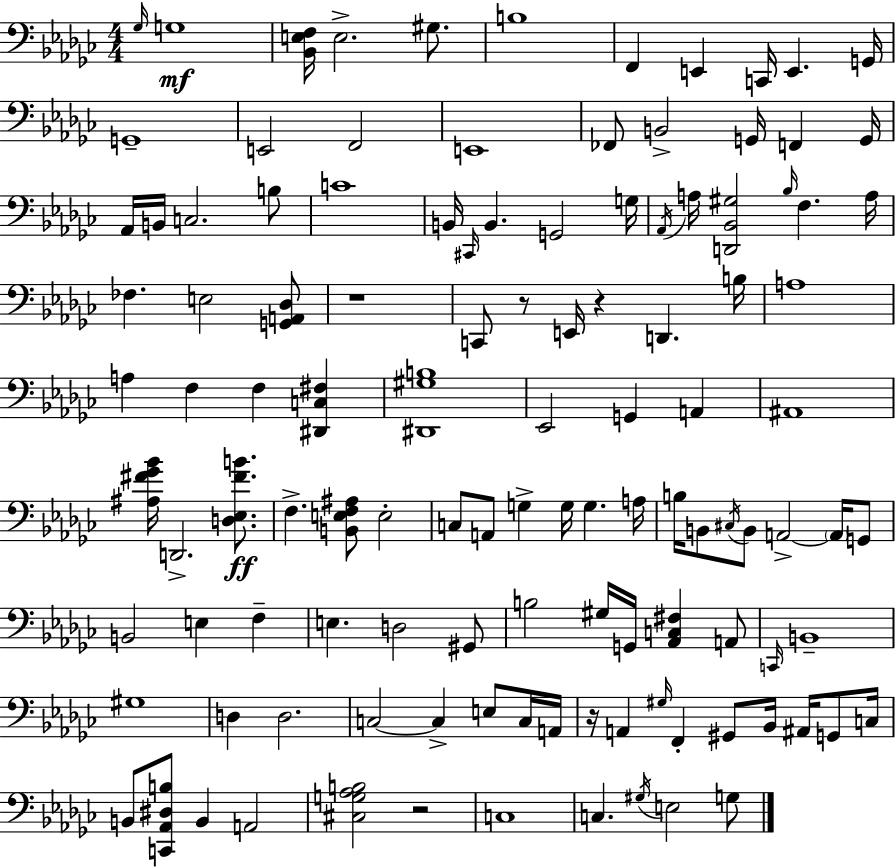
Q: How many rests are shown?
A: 5